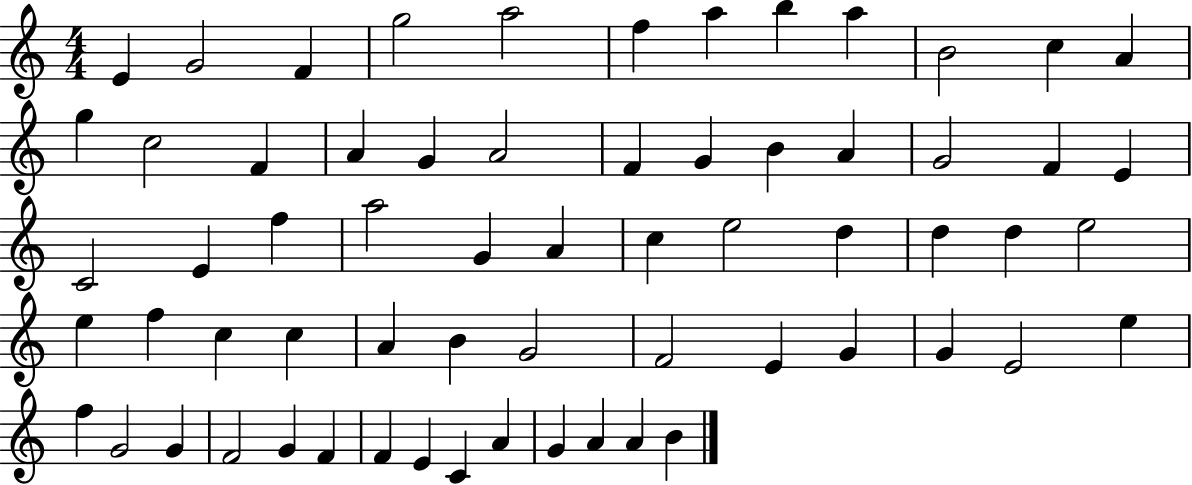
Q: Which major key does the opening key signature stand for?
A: C major